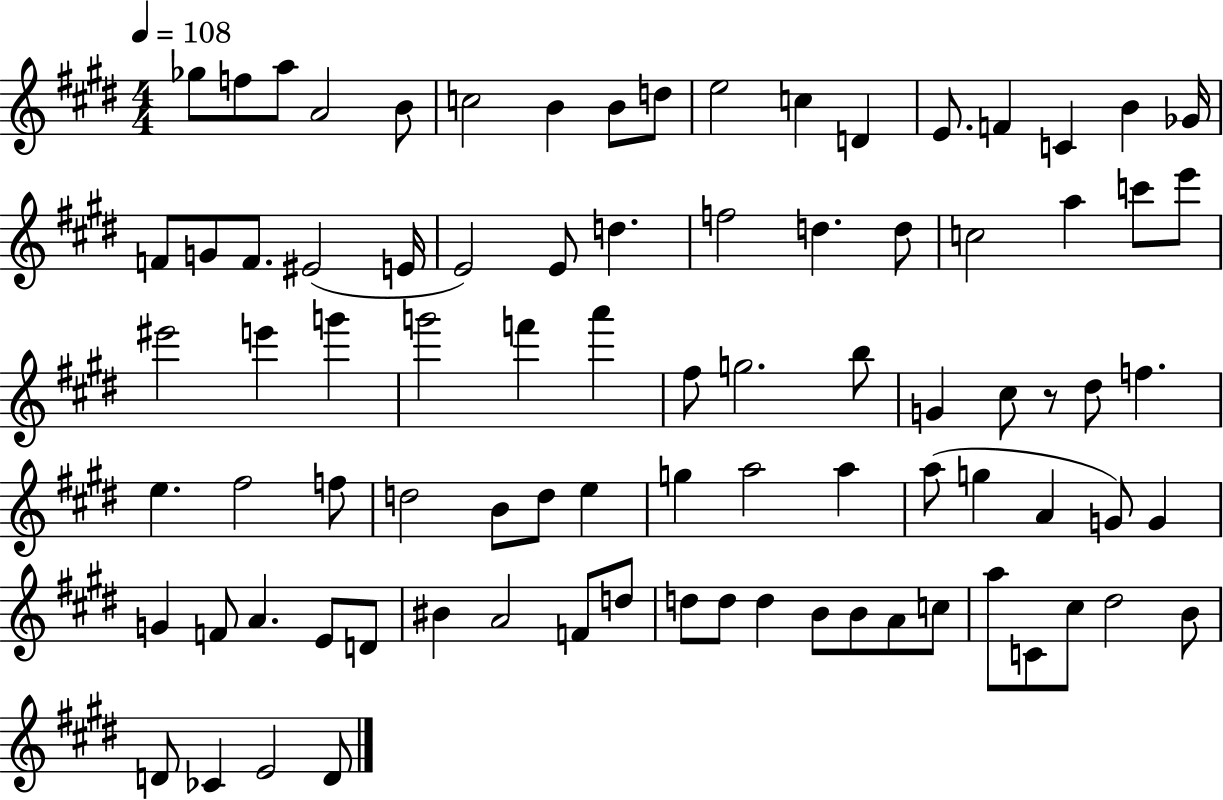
Gb5/e F5/e A5/e A4/h B4/e C5/h B4/q B4/e D5/e E5/h C5/q D4/q E4/e. F4/q C4/q B4/q Gb4/s F4/e G4/e F4/e. E#4/h E4/s E4/h E4/e D5/q. F5/h D5/q. D5/e C5/h A5/q C6/e E6/e E#6/h E6/q G6/q G6/h F6/q A6/q F#5/e G5/h. B5/e G4/q C#5/e R/e D#5/e F5/q. E5/q. F#5/h F5/e D5/h B4/e D5/e E5/q G5/q A5/h A5/q A5/e G5/q A4/q G4/e G4/q G4/q F4/e A4/q. E4/e D4/e B#4/q A4/h F4/e D5/e D5/e D5/e D5/q B4/e B4/e A4/e C5/e A5/e C4/e C#5/e D#5/h B4/e D4/e Cb4/q E4/h D4/e